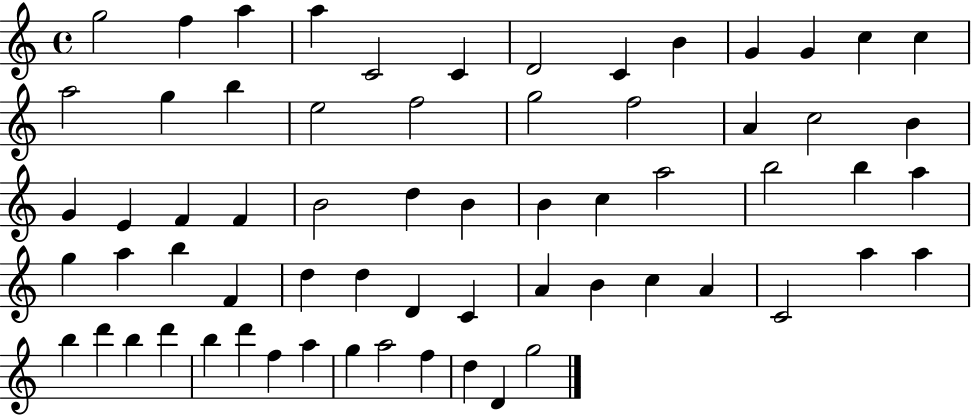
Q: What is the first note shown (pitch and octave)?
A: G5